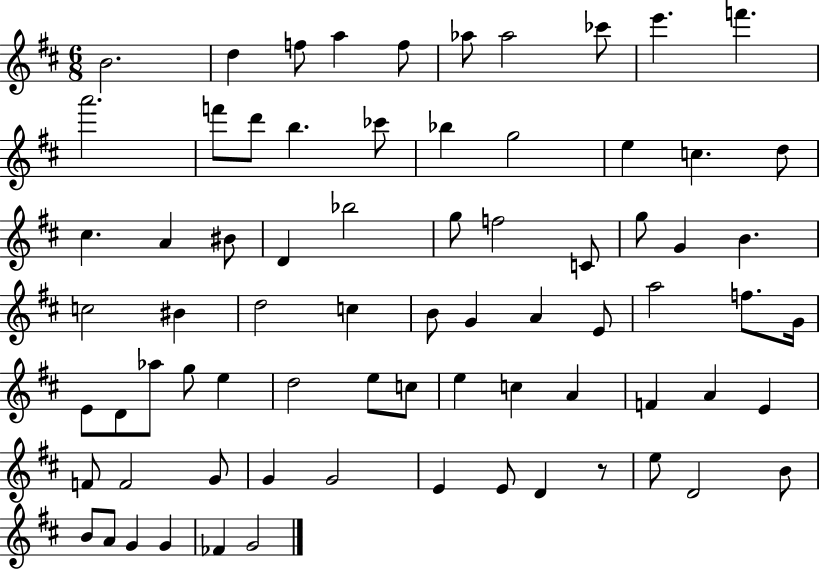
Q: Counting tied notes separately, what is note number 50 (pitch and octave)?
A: C5